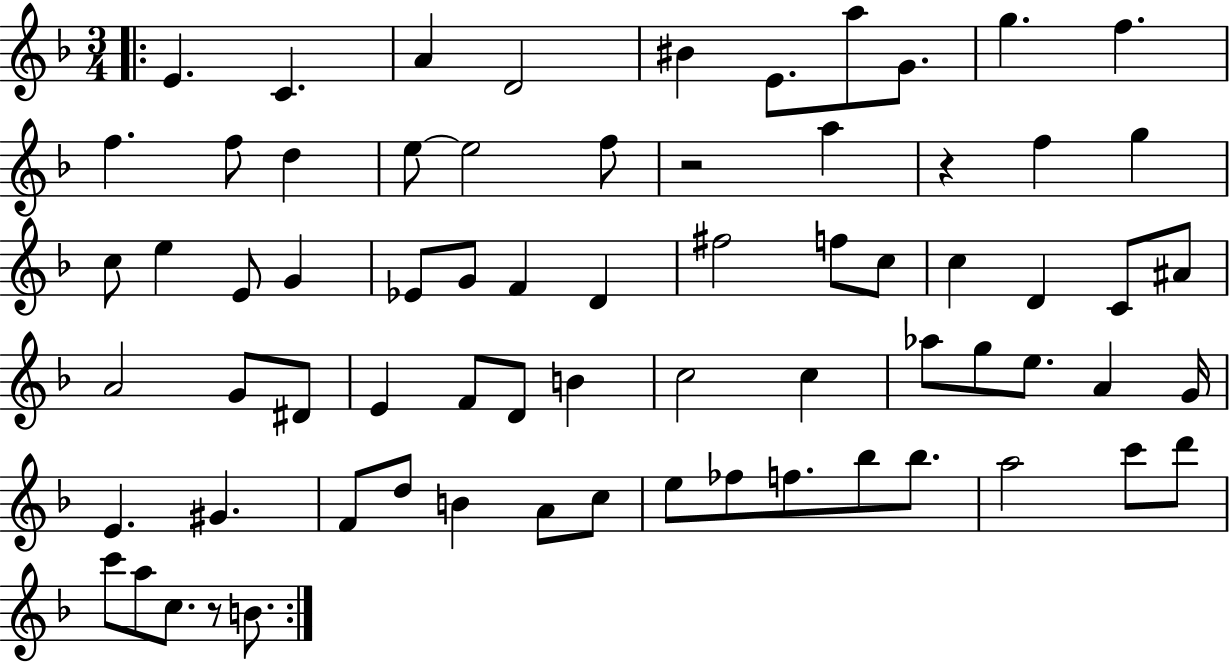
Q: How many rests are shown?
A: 3